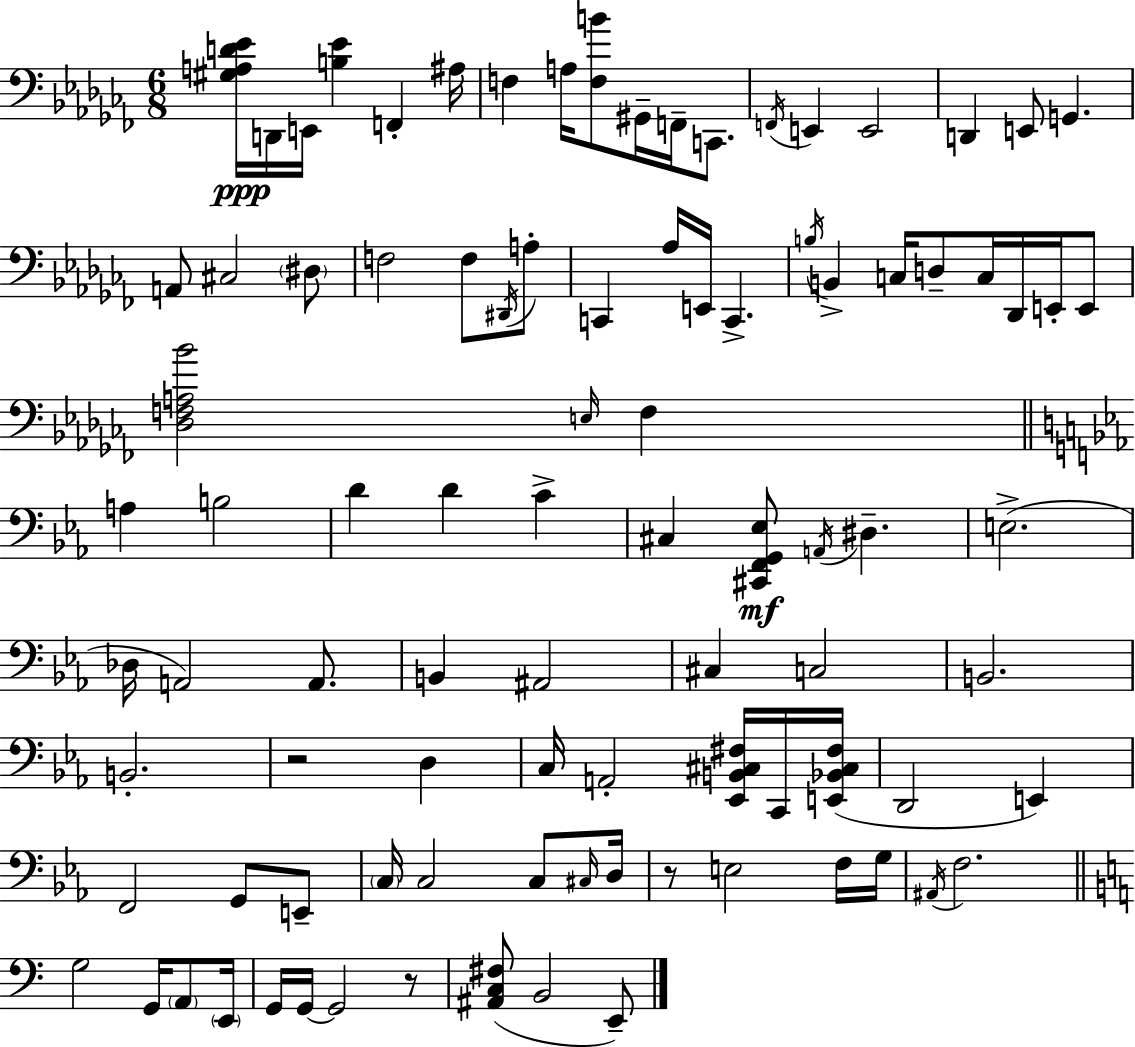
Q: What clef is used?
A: bass